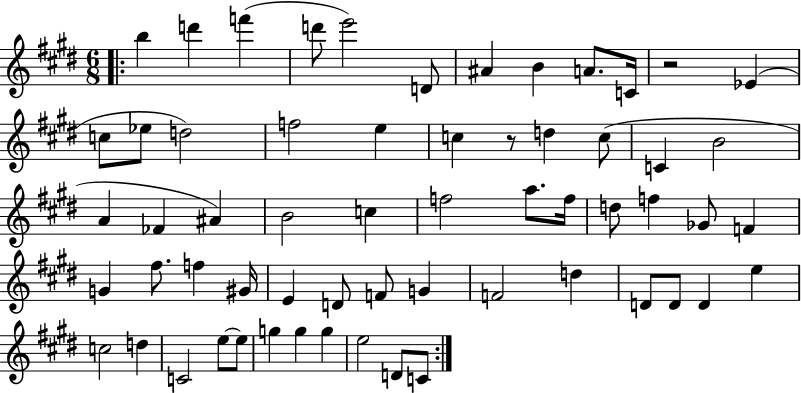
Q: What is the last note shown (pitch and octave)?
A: C4